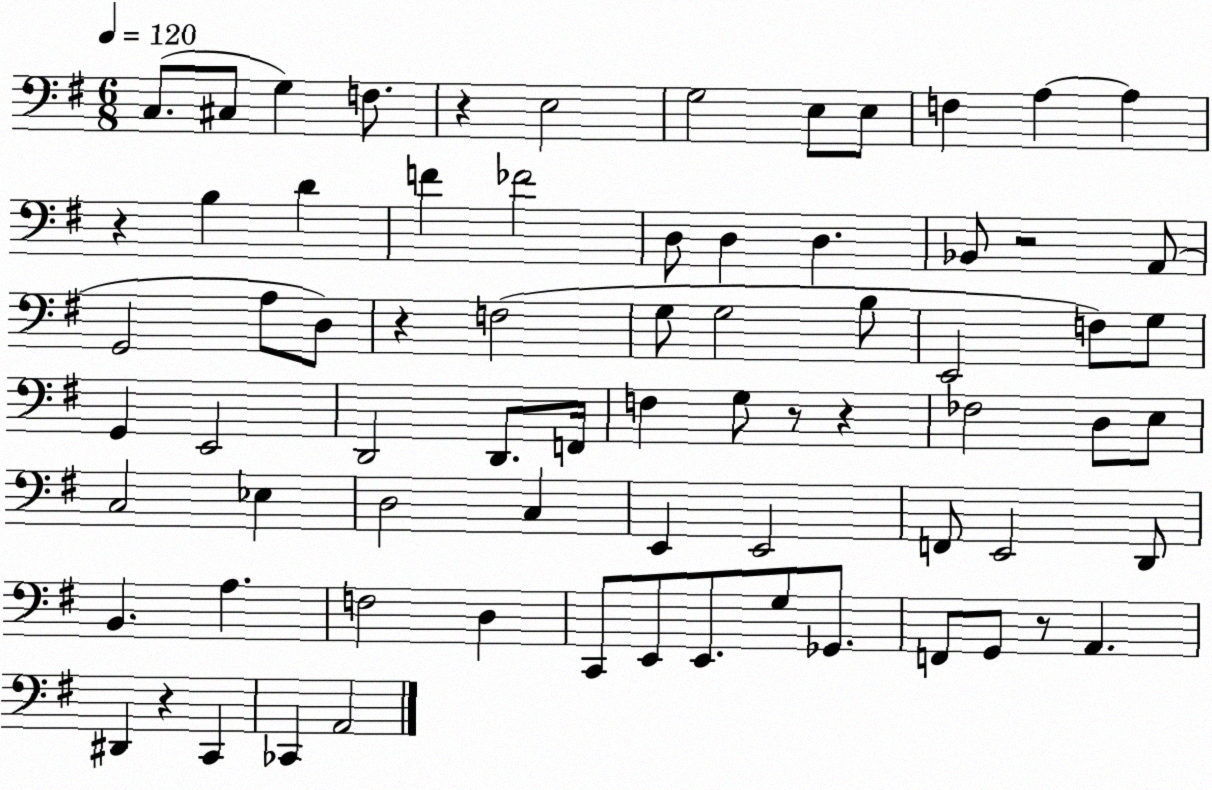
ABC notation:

X:1
T:
M:6/8
L:1/8
Q:1/4=120
K:G clef=bass
(C,3/2 ^C, G,2) =F,3/2 | z2 E,4 | G,4 E, E, | =F,2 A,2- A,2 |
z2 B,2 D2 | =F2 _F4 | D, D,2 D,3 | _B,, z4 (A,, |
G,,4 A, D,) | z2 (=F,4 | G, G,4 B, | E,,4 =F,) G, |
G,,2 E,,4 | D,,4 D,,3/2 =F,,/2 | =F,2 G, z z2 | _F,4 D, E, |
C,4 _E,2 | D,4 C,2 | E,,2 E,,4 | =F,, E,,4 D,, |
B,,3 A,3 | =F,4 D,2 | C,, E,, E,,3/2 G, _G,,3/2 | =F,, G,, z A,,3 |
^D,,2 z2 C,,2 | _C,,2 A,,4 |]